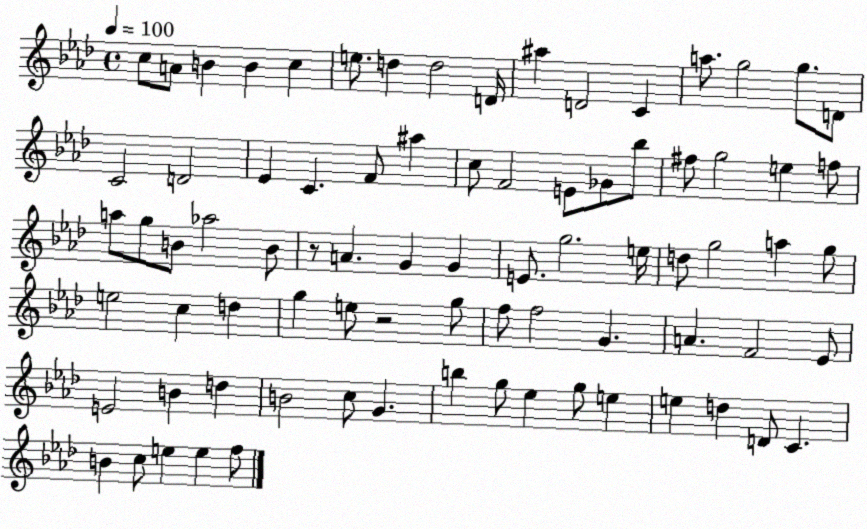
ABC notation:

X:1
T:
M:C
L:1/8
Q:1/4=100
K:Ab
c =A =B2 =B2 c2 | =e3/2 =d2 =d4 =D/2 | ^a2 =D4 C2 | =a3/2 g4 g3/2 =D |
C4 =D4 | E2 C3 F ^a2 | c F4 =E _G b | ^f g4 =e2 =f |
=a g =B _a4 =B | z =A3 G2 G2 | =E3/2 g6 =e/2 | =d g4 =a2 g |
=e4 c2 =d2 | g2 =e z4 g | f f4 G3 | =A3 F4 E |
=E4 =B2 =d2 | =B4 c G3 | =b2 g e2 g =e2 | =e2 =d2 =D C3 |
=B2 c =e2 =e2 f |]